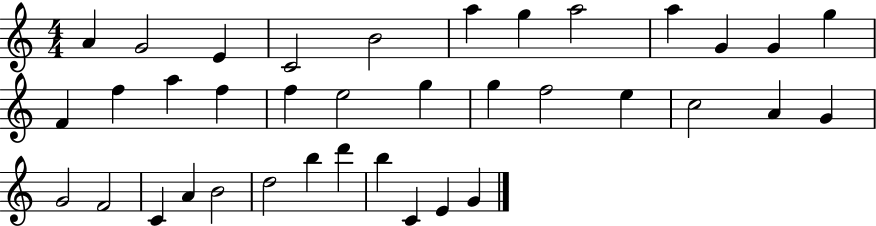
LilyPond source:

{
  \clef treble
  \numericTimeSignature
  \time 4/4
  \key c \major
  a'4 g'2 e'4 | c'2 b'2 | a''4 g''4 a''2 | a''4 g'4 g'4 g''4 | \break f'4 f''4 a''4 f''4 | f''4 e''2 g''4 | g''4 f''2 e''4 | c''2 a'4 g'4 | \break g'2 f'2 | c'4 a'4 b'2 | d''2 b''4 d'''4 | b''4 c'4 e'4 g'4 | \break \bar "|."
}